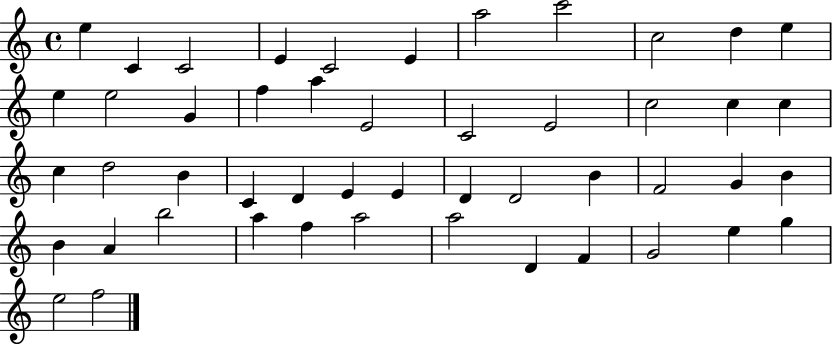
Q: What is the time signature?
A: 4/4